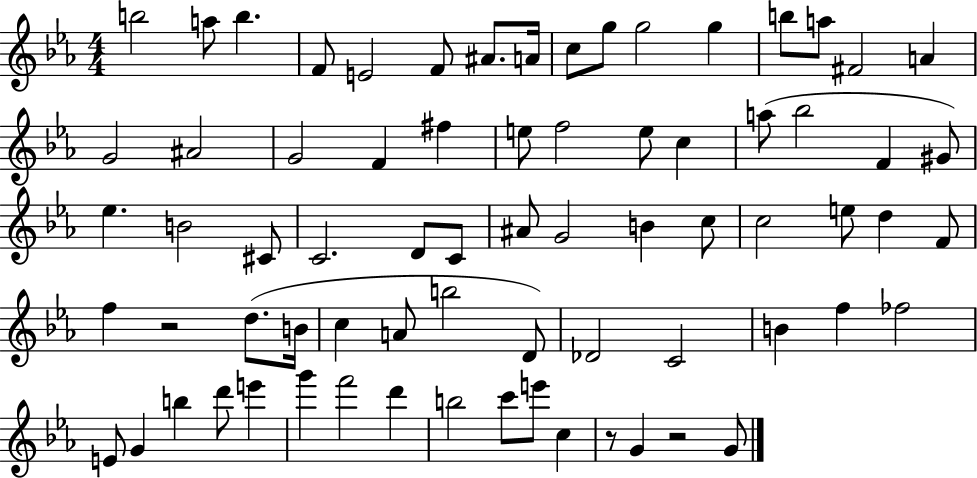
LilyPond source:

{
  \clef treble
  \numericTimeSignature
  \time 4/4
  \key ees \major
  b''2 a''8 b''4. | f'8 e'2 f'8 ais'8. a'16 | c''8 g''8 g''2 g''4 | b''8 a''8 fis'2 a'4 | \break g'2 ais'2 | g'2 f'4 fis''4 | e''8 f''2 e''8 c''4 | a''8( bes''2 f'4 gis'8) | \break ees''4. b'2 cis'8 | c'2. d'8 c'8 | ais'8 g'2 b'4 c''8 | c''2 e''8 d''4 f'8 | \break f''4 r2 d''8.( b'16 | c''4 a'8 b''2 d'8) | des'2 c'2 | b'4 f''4 fes''2 | \break e'8 g'4 b''4 d'''8 e'''4 | g'''4 f'''2 d'''4 | b''2 c'''8 e'''8 c''4 | r8 g'4 r2 g'8 | \break \bar "|."
}